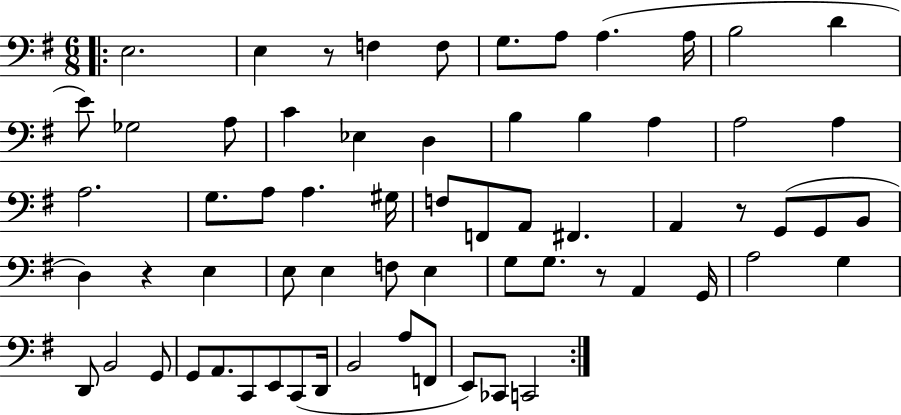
{
  \clef bass
  \numericTimeSignature
  \time 6/8
  \key g \major
  \repeat volta 2 { \bar ".|:" e2. | e4 r8 f4 f8 | g8. a8 a4.( a16 | b2 d'4 | \break e'8) ges2 a8 | c'4 ees4 d4 | b4 b4 a4 | a2 a4 | \break a2. | g8. a8 a4. gis16 | f8 f,8 a,8 fis,4. | a,4 r8 g,8( g,8 b,8 | \break d4) r4 e4 | e8 e4 f8 e4 | g8 g8. r8 a,4 g,16 | a2 g4 | \break d,8 b,2 g,8 | g,8 a,8. c,8 e,8 c,8( d,16 | b,2 a8 f,8 | e,8) ces,8 c,2 | \break }
}